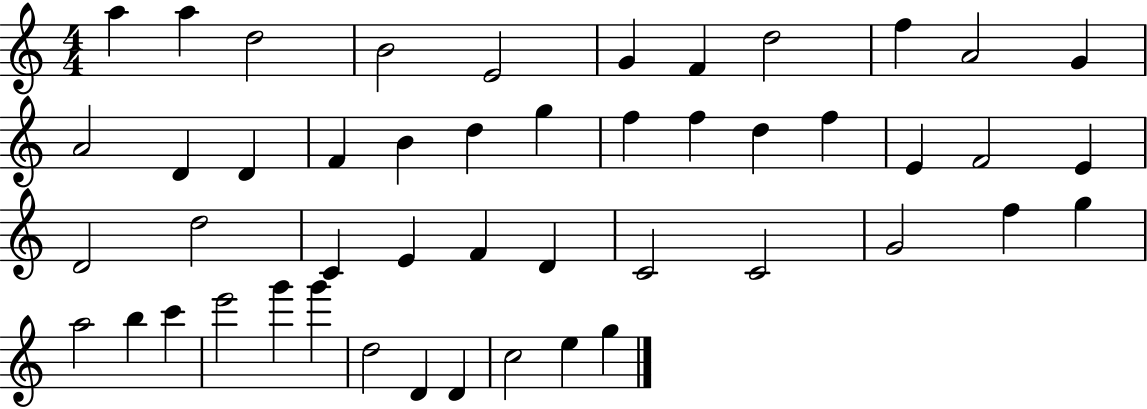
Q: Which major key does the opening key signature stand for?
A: C major